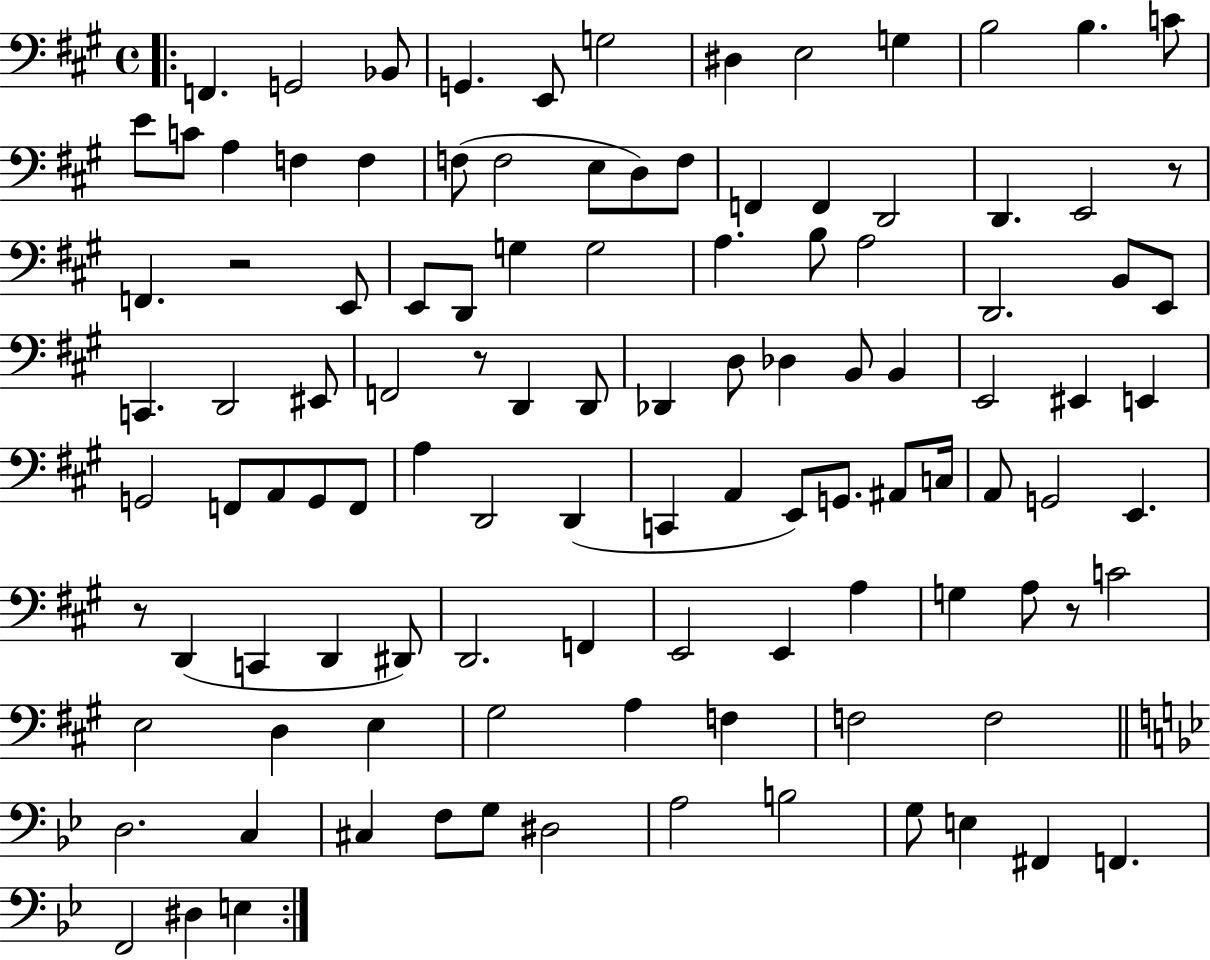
F2/q. G2/h Bb2/e G2/q. E2/e G3/h D#3/q E3/h G3/q B3/h B3/q. C4/e E4/e C4/e A3/q F3/q F3/q F3/e F3/h E3/e D3/e F3/e F2/q F2/q D2/h D2/q. E2/h R/e F2/q. R/h E2/e E2/e D2/e G3/q G3/h A3/q. B3/e A3/h D2/h. B2/e E2/e C2/q. D2/h E#2/e F2/h R/e D2/q D2/e Db2/q D3/e Db3/q B2/e B2/q E2/h E#2/q E2/q G2/h F2/e A2/e G2/e F2/e A3/q D2/h D2/q C2/q A2/q E2/e G2/e. A#2/e C3/s A2/e G2/h E2/q. R/e D2/q C2/q D2/q D#2/e D2/h. F2/q E2/h E2/q A3/q G3/q A3/e R/e C4/h E3/h D3/q E3/q G#3/h A3/q F3/q F3/h F3/h D3/h. C3/q C#3/q F3/e G3/e D#3/h A3/h B3/h G3/e E3/q F#2/q F2/q. F2/h D#3/q E3/q